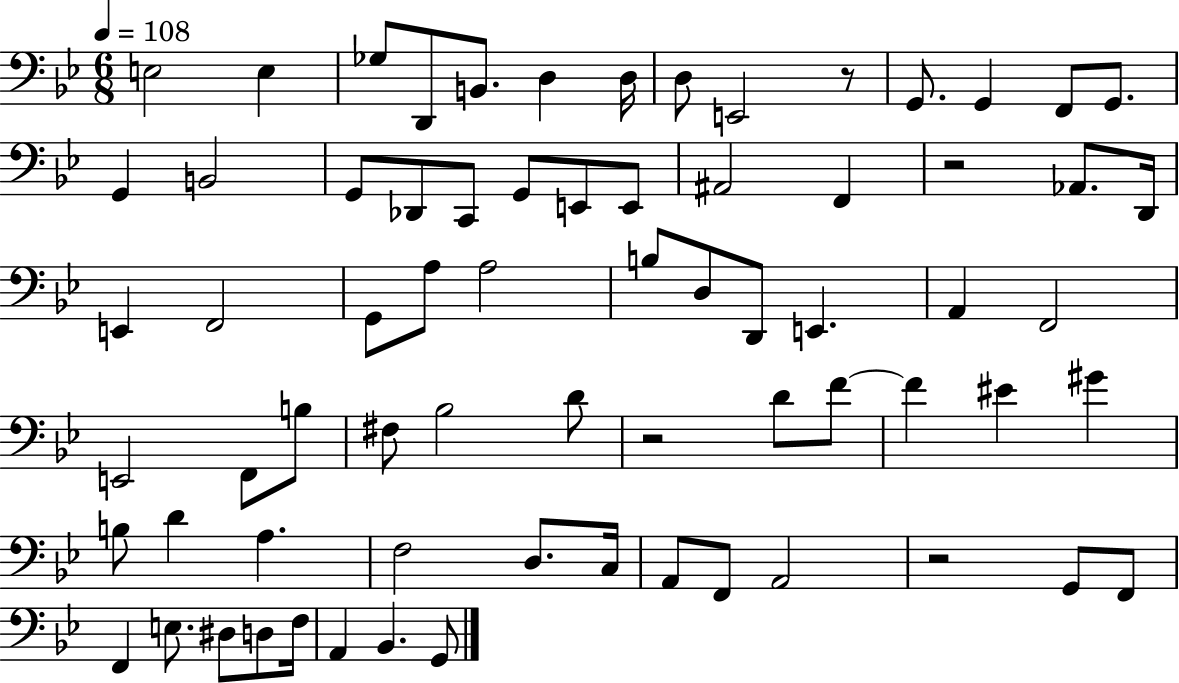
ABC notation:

X:1
T:
M:6/8
L:1/8
Q:1/4=108
K:Bb clef=bass
=E,4 =E,2 | _G, D,, =B,,3/2 D,2 D,/2 | D, =E,,4 z | G,,3/2 G,,2 F,, G,,3/2 |
G,,2 =B,,4 | G,, _D,, C,, G,, =E,, =E,, | ^A,,4 F,,2 | z4 _A,,3/2 D,,/2 |
=E,,2 F,,4 | G,, A, A,4 | =B, D, D,, =E,,3 | A,,2 F,,4 |
=E,,4 F,, =B, | ^F, B,4 D | z4 D F- | F2 ^E2 ^G2 |
=B, D2 A,3 | F,4 D,3/2 C,/2 | A,, F,, A,,4 | z4 G,, F,, |
F,,2 =E,3/2 ^D, =D, F,/2 | A,,2 B,,3 G,, |]